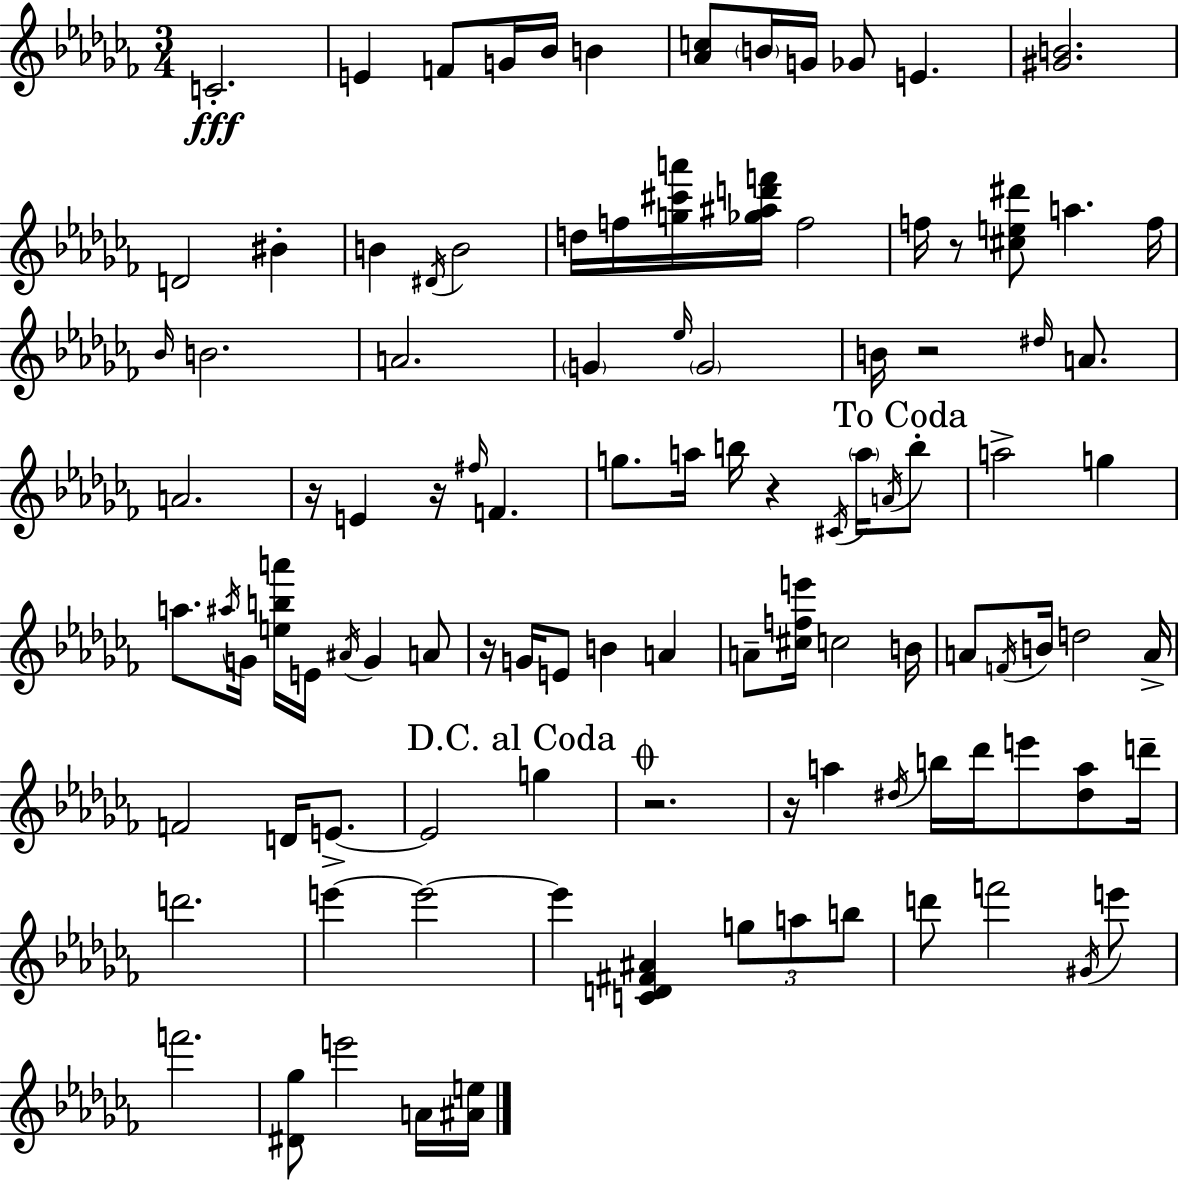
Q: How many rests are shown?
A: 8